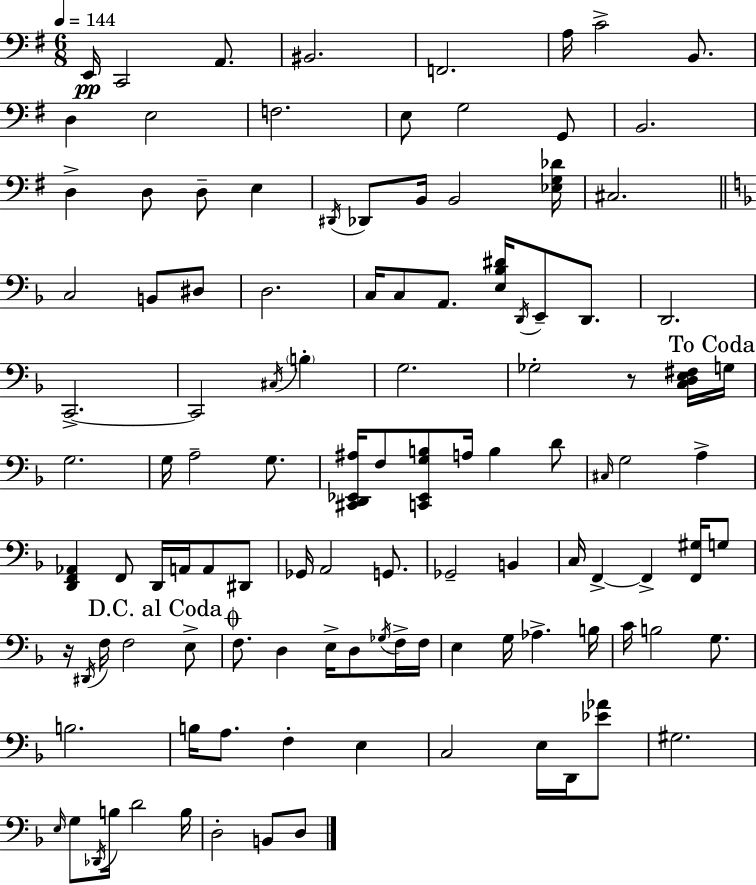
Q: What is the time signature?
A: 6/8